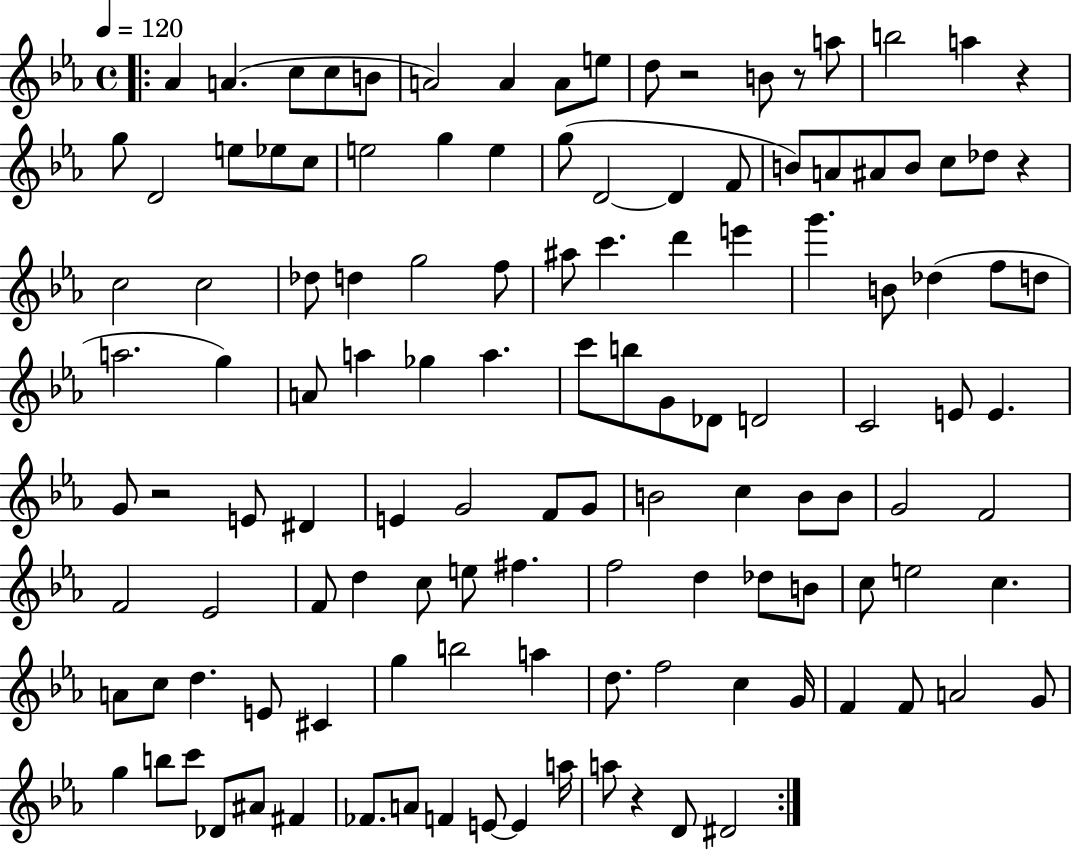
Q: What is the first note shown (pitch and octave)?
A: Ab4